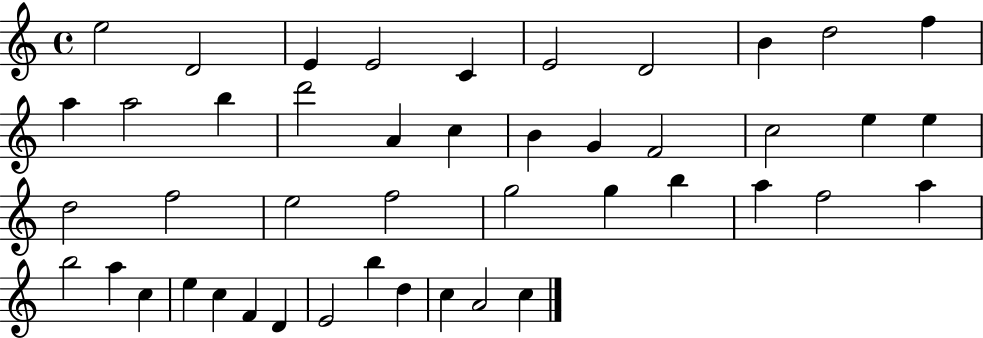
X:1
T:
M:C
L:1/8
K:C
e4 D4 | E2 E4 C2 | E4 D4 | B2 d4 f2 |
a2 a4 b2 | d'4 A2 c2 | B2 G2 F4 | c4 e2 e2 |
d4 f4 | e4 f4 | g4 g2 b2 | a2 f4 a2 |
b4 a2 c2 | e2 c2 F2 D2 | E4 b2 d2 | c2 A4 c2 |]